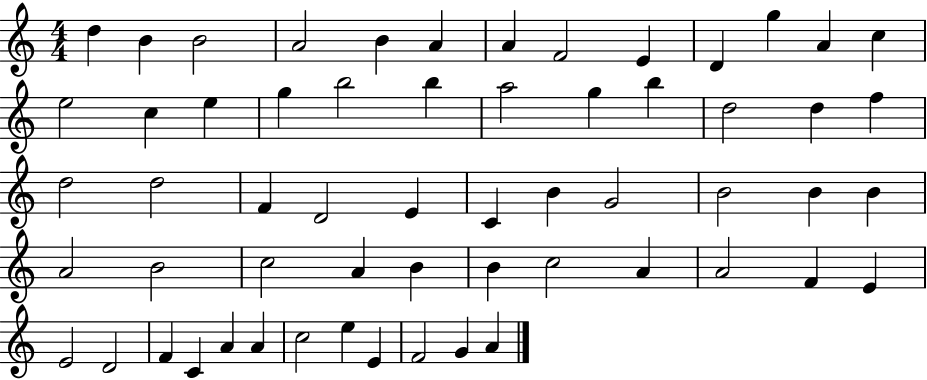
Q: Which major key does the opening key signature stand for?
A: C major